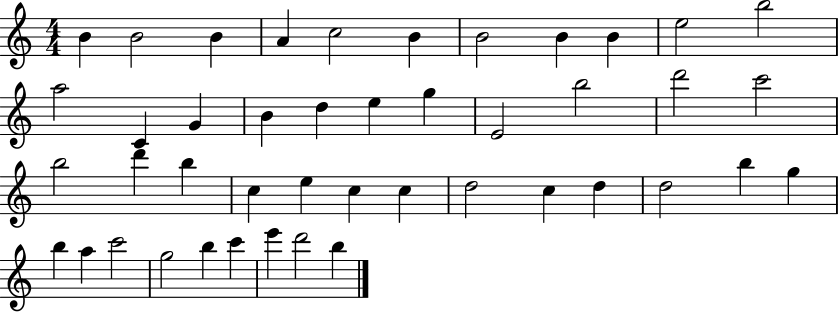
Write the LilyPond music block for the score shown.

{
  \clef treble
  \numericTimeSignature
  \time 4/4
  \key c \major
  b'4 b'2 b'4 | a'4 c''2 b'4 | b'2 b'4 b'4 | e''2 b''2 | \break a''2 c'4 g'4 | b'4 d''4 e''4 g''4 | e'2 b''2 | d'''2 c'''2 | \break b''2 d'''4 b''4 | c''4 e''4 c''4 c''4 | d''2 c''4 d''4 | d''2 b''4 g''4 | \break b''4 a''4 c'''2 | g''2 b''4 c'''4 | e'''4 d'''2 b''4 | \bar "|."
}